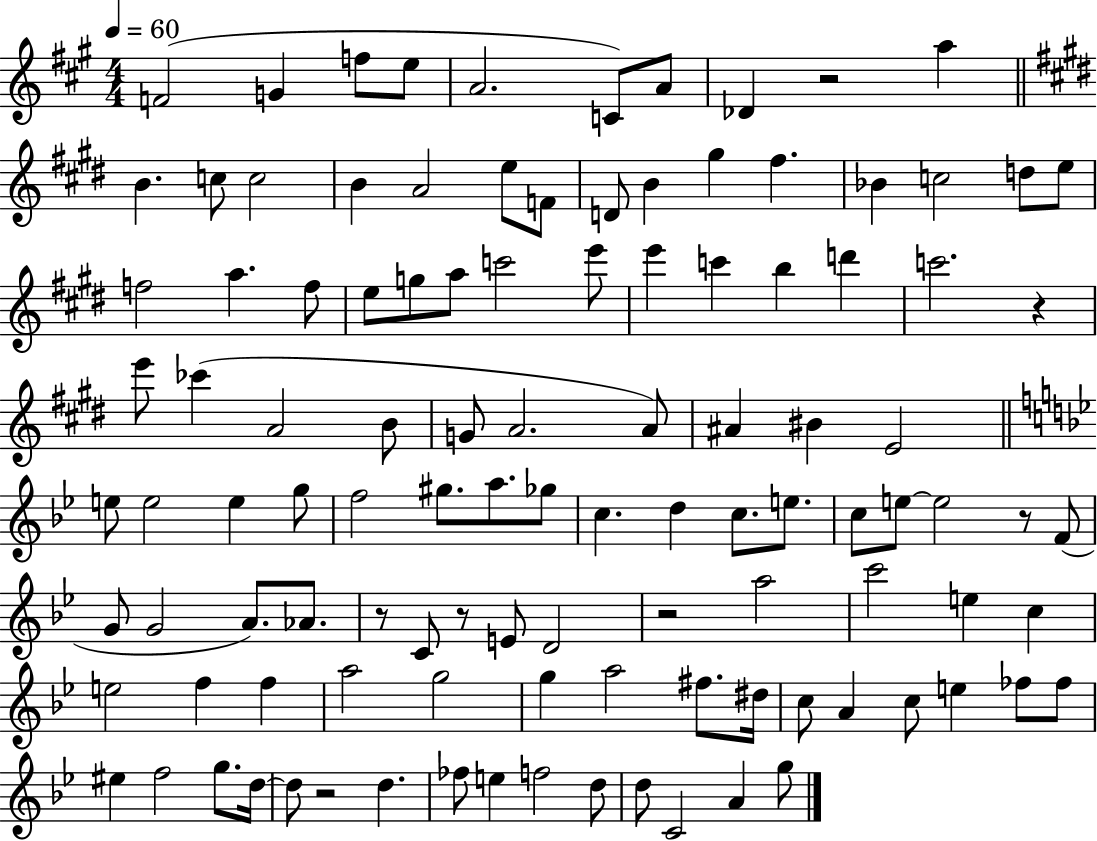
X:1
T:
M:4/4
L:1/8
Q:1/4=60
K:A
(=F4 =G2 =f e | A6 =C) A | _D2 z4 a2 ||
K:E
B3 =c =c4 | B2 A4 e =F | =D B2 g2 f3 | _B2 =c4 =d e |
=f4 a3 =f | e =g a =c'4 e' | e'2 =c'2 b2 =d'2 | =c'6 z2 |
e' (_c'2 A4 B | =G A6 A) | ^A2 ^B2 E4 ||
K:Gm
=e =e4 =e2 g | f4 ^g3/2 a3/2 _g | c3 d2 c3/2 =e3/2 | c =e- =e4 z (F |
G G4 A3/2) _A3/2 | z C z =E D4 | z4 a4 | c'4 =e2 c2 |
=e4 f2 f2 | a4 g4 | g2 a4 ^f3/2 ^d/2 | c A2 c =e2 _f _f |
^e2 f4 g3/2 d/2- | d z4 d3 | _f =e2 =f4 d | d C4 A2 g |]